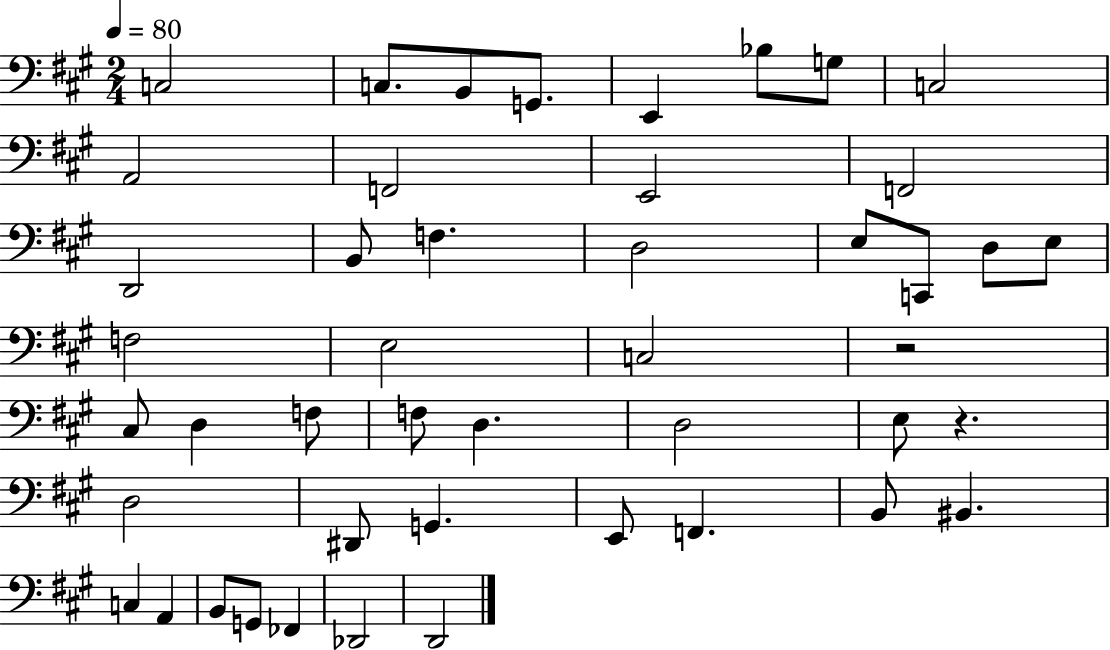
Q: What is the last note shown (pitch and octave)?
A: D2